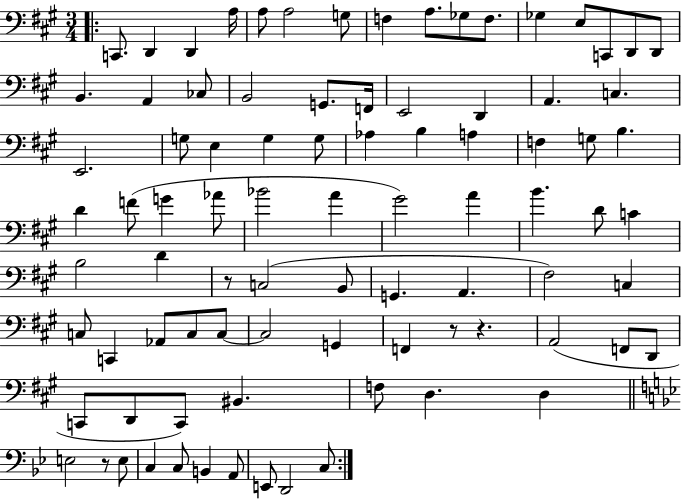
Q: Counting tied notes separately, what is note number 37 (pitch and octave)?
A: B3